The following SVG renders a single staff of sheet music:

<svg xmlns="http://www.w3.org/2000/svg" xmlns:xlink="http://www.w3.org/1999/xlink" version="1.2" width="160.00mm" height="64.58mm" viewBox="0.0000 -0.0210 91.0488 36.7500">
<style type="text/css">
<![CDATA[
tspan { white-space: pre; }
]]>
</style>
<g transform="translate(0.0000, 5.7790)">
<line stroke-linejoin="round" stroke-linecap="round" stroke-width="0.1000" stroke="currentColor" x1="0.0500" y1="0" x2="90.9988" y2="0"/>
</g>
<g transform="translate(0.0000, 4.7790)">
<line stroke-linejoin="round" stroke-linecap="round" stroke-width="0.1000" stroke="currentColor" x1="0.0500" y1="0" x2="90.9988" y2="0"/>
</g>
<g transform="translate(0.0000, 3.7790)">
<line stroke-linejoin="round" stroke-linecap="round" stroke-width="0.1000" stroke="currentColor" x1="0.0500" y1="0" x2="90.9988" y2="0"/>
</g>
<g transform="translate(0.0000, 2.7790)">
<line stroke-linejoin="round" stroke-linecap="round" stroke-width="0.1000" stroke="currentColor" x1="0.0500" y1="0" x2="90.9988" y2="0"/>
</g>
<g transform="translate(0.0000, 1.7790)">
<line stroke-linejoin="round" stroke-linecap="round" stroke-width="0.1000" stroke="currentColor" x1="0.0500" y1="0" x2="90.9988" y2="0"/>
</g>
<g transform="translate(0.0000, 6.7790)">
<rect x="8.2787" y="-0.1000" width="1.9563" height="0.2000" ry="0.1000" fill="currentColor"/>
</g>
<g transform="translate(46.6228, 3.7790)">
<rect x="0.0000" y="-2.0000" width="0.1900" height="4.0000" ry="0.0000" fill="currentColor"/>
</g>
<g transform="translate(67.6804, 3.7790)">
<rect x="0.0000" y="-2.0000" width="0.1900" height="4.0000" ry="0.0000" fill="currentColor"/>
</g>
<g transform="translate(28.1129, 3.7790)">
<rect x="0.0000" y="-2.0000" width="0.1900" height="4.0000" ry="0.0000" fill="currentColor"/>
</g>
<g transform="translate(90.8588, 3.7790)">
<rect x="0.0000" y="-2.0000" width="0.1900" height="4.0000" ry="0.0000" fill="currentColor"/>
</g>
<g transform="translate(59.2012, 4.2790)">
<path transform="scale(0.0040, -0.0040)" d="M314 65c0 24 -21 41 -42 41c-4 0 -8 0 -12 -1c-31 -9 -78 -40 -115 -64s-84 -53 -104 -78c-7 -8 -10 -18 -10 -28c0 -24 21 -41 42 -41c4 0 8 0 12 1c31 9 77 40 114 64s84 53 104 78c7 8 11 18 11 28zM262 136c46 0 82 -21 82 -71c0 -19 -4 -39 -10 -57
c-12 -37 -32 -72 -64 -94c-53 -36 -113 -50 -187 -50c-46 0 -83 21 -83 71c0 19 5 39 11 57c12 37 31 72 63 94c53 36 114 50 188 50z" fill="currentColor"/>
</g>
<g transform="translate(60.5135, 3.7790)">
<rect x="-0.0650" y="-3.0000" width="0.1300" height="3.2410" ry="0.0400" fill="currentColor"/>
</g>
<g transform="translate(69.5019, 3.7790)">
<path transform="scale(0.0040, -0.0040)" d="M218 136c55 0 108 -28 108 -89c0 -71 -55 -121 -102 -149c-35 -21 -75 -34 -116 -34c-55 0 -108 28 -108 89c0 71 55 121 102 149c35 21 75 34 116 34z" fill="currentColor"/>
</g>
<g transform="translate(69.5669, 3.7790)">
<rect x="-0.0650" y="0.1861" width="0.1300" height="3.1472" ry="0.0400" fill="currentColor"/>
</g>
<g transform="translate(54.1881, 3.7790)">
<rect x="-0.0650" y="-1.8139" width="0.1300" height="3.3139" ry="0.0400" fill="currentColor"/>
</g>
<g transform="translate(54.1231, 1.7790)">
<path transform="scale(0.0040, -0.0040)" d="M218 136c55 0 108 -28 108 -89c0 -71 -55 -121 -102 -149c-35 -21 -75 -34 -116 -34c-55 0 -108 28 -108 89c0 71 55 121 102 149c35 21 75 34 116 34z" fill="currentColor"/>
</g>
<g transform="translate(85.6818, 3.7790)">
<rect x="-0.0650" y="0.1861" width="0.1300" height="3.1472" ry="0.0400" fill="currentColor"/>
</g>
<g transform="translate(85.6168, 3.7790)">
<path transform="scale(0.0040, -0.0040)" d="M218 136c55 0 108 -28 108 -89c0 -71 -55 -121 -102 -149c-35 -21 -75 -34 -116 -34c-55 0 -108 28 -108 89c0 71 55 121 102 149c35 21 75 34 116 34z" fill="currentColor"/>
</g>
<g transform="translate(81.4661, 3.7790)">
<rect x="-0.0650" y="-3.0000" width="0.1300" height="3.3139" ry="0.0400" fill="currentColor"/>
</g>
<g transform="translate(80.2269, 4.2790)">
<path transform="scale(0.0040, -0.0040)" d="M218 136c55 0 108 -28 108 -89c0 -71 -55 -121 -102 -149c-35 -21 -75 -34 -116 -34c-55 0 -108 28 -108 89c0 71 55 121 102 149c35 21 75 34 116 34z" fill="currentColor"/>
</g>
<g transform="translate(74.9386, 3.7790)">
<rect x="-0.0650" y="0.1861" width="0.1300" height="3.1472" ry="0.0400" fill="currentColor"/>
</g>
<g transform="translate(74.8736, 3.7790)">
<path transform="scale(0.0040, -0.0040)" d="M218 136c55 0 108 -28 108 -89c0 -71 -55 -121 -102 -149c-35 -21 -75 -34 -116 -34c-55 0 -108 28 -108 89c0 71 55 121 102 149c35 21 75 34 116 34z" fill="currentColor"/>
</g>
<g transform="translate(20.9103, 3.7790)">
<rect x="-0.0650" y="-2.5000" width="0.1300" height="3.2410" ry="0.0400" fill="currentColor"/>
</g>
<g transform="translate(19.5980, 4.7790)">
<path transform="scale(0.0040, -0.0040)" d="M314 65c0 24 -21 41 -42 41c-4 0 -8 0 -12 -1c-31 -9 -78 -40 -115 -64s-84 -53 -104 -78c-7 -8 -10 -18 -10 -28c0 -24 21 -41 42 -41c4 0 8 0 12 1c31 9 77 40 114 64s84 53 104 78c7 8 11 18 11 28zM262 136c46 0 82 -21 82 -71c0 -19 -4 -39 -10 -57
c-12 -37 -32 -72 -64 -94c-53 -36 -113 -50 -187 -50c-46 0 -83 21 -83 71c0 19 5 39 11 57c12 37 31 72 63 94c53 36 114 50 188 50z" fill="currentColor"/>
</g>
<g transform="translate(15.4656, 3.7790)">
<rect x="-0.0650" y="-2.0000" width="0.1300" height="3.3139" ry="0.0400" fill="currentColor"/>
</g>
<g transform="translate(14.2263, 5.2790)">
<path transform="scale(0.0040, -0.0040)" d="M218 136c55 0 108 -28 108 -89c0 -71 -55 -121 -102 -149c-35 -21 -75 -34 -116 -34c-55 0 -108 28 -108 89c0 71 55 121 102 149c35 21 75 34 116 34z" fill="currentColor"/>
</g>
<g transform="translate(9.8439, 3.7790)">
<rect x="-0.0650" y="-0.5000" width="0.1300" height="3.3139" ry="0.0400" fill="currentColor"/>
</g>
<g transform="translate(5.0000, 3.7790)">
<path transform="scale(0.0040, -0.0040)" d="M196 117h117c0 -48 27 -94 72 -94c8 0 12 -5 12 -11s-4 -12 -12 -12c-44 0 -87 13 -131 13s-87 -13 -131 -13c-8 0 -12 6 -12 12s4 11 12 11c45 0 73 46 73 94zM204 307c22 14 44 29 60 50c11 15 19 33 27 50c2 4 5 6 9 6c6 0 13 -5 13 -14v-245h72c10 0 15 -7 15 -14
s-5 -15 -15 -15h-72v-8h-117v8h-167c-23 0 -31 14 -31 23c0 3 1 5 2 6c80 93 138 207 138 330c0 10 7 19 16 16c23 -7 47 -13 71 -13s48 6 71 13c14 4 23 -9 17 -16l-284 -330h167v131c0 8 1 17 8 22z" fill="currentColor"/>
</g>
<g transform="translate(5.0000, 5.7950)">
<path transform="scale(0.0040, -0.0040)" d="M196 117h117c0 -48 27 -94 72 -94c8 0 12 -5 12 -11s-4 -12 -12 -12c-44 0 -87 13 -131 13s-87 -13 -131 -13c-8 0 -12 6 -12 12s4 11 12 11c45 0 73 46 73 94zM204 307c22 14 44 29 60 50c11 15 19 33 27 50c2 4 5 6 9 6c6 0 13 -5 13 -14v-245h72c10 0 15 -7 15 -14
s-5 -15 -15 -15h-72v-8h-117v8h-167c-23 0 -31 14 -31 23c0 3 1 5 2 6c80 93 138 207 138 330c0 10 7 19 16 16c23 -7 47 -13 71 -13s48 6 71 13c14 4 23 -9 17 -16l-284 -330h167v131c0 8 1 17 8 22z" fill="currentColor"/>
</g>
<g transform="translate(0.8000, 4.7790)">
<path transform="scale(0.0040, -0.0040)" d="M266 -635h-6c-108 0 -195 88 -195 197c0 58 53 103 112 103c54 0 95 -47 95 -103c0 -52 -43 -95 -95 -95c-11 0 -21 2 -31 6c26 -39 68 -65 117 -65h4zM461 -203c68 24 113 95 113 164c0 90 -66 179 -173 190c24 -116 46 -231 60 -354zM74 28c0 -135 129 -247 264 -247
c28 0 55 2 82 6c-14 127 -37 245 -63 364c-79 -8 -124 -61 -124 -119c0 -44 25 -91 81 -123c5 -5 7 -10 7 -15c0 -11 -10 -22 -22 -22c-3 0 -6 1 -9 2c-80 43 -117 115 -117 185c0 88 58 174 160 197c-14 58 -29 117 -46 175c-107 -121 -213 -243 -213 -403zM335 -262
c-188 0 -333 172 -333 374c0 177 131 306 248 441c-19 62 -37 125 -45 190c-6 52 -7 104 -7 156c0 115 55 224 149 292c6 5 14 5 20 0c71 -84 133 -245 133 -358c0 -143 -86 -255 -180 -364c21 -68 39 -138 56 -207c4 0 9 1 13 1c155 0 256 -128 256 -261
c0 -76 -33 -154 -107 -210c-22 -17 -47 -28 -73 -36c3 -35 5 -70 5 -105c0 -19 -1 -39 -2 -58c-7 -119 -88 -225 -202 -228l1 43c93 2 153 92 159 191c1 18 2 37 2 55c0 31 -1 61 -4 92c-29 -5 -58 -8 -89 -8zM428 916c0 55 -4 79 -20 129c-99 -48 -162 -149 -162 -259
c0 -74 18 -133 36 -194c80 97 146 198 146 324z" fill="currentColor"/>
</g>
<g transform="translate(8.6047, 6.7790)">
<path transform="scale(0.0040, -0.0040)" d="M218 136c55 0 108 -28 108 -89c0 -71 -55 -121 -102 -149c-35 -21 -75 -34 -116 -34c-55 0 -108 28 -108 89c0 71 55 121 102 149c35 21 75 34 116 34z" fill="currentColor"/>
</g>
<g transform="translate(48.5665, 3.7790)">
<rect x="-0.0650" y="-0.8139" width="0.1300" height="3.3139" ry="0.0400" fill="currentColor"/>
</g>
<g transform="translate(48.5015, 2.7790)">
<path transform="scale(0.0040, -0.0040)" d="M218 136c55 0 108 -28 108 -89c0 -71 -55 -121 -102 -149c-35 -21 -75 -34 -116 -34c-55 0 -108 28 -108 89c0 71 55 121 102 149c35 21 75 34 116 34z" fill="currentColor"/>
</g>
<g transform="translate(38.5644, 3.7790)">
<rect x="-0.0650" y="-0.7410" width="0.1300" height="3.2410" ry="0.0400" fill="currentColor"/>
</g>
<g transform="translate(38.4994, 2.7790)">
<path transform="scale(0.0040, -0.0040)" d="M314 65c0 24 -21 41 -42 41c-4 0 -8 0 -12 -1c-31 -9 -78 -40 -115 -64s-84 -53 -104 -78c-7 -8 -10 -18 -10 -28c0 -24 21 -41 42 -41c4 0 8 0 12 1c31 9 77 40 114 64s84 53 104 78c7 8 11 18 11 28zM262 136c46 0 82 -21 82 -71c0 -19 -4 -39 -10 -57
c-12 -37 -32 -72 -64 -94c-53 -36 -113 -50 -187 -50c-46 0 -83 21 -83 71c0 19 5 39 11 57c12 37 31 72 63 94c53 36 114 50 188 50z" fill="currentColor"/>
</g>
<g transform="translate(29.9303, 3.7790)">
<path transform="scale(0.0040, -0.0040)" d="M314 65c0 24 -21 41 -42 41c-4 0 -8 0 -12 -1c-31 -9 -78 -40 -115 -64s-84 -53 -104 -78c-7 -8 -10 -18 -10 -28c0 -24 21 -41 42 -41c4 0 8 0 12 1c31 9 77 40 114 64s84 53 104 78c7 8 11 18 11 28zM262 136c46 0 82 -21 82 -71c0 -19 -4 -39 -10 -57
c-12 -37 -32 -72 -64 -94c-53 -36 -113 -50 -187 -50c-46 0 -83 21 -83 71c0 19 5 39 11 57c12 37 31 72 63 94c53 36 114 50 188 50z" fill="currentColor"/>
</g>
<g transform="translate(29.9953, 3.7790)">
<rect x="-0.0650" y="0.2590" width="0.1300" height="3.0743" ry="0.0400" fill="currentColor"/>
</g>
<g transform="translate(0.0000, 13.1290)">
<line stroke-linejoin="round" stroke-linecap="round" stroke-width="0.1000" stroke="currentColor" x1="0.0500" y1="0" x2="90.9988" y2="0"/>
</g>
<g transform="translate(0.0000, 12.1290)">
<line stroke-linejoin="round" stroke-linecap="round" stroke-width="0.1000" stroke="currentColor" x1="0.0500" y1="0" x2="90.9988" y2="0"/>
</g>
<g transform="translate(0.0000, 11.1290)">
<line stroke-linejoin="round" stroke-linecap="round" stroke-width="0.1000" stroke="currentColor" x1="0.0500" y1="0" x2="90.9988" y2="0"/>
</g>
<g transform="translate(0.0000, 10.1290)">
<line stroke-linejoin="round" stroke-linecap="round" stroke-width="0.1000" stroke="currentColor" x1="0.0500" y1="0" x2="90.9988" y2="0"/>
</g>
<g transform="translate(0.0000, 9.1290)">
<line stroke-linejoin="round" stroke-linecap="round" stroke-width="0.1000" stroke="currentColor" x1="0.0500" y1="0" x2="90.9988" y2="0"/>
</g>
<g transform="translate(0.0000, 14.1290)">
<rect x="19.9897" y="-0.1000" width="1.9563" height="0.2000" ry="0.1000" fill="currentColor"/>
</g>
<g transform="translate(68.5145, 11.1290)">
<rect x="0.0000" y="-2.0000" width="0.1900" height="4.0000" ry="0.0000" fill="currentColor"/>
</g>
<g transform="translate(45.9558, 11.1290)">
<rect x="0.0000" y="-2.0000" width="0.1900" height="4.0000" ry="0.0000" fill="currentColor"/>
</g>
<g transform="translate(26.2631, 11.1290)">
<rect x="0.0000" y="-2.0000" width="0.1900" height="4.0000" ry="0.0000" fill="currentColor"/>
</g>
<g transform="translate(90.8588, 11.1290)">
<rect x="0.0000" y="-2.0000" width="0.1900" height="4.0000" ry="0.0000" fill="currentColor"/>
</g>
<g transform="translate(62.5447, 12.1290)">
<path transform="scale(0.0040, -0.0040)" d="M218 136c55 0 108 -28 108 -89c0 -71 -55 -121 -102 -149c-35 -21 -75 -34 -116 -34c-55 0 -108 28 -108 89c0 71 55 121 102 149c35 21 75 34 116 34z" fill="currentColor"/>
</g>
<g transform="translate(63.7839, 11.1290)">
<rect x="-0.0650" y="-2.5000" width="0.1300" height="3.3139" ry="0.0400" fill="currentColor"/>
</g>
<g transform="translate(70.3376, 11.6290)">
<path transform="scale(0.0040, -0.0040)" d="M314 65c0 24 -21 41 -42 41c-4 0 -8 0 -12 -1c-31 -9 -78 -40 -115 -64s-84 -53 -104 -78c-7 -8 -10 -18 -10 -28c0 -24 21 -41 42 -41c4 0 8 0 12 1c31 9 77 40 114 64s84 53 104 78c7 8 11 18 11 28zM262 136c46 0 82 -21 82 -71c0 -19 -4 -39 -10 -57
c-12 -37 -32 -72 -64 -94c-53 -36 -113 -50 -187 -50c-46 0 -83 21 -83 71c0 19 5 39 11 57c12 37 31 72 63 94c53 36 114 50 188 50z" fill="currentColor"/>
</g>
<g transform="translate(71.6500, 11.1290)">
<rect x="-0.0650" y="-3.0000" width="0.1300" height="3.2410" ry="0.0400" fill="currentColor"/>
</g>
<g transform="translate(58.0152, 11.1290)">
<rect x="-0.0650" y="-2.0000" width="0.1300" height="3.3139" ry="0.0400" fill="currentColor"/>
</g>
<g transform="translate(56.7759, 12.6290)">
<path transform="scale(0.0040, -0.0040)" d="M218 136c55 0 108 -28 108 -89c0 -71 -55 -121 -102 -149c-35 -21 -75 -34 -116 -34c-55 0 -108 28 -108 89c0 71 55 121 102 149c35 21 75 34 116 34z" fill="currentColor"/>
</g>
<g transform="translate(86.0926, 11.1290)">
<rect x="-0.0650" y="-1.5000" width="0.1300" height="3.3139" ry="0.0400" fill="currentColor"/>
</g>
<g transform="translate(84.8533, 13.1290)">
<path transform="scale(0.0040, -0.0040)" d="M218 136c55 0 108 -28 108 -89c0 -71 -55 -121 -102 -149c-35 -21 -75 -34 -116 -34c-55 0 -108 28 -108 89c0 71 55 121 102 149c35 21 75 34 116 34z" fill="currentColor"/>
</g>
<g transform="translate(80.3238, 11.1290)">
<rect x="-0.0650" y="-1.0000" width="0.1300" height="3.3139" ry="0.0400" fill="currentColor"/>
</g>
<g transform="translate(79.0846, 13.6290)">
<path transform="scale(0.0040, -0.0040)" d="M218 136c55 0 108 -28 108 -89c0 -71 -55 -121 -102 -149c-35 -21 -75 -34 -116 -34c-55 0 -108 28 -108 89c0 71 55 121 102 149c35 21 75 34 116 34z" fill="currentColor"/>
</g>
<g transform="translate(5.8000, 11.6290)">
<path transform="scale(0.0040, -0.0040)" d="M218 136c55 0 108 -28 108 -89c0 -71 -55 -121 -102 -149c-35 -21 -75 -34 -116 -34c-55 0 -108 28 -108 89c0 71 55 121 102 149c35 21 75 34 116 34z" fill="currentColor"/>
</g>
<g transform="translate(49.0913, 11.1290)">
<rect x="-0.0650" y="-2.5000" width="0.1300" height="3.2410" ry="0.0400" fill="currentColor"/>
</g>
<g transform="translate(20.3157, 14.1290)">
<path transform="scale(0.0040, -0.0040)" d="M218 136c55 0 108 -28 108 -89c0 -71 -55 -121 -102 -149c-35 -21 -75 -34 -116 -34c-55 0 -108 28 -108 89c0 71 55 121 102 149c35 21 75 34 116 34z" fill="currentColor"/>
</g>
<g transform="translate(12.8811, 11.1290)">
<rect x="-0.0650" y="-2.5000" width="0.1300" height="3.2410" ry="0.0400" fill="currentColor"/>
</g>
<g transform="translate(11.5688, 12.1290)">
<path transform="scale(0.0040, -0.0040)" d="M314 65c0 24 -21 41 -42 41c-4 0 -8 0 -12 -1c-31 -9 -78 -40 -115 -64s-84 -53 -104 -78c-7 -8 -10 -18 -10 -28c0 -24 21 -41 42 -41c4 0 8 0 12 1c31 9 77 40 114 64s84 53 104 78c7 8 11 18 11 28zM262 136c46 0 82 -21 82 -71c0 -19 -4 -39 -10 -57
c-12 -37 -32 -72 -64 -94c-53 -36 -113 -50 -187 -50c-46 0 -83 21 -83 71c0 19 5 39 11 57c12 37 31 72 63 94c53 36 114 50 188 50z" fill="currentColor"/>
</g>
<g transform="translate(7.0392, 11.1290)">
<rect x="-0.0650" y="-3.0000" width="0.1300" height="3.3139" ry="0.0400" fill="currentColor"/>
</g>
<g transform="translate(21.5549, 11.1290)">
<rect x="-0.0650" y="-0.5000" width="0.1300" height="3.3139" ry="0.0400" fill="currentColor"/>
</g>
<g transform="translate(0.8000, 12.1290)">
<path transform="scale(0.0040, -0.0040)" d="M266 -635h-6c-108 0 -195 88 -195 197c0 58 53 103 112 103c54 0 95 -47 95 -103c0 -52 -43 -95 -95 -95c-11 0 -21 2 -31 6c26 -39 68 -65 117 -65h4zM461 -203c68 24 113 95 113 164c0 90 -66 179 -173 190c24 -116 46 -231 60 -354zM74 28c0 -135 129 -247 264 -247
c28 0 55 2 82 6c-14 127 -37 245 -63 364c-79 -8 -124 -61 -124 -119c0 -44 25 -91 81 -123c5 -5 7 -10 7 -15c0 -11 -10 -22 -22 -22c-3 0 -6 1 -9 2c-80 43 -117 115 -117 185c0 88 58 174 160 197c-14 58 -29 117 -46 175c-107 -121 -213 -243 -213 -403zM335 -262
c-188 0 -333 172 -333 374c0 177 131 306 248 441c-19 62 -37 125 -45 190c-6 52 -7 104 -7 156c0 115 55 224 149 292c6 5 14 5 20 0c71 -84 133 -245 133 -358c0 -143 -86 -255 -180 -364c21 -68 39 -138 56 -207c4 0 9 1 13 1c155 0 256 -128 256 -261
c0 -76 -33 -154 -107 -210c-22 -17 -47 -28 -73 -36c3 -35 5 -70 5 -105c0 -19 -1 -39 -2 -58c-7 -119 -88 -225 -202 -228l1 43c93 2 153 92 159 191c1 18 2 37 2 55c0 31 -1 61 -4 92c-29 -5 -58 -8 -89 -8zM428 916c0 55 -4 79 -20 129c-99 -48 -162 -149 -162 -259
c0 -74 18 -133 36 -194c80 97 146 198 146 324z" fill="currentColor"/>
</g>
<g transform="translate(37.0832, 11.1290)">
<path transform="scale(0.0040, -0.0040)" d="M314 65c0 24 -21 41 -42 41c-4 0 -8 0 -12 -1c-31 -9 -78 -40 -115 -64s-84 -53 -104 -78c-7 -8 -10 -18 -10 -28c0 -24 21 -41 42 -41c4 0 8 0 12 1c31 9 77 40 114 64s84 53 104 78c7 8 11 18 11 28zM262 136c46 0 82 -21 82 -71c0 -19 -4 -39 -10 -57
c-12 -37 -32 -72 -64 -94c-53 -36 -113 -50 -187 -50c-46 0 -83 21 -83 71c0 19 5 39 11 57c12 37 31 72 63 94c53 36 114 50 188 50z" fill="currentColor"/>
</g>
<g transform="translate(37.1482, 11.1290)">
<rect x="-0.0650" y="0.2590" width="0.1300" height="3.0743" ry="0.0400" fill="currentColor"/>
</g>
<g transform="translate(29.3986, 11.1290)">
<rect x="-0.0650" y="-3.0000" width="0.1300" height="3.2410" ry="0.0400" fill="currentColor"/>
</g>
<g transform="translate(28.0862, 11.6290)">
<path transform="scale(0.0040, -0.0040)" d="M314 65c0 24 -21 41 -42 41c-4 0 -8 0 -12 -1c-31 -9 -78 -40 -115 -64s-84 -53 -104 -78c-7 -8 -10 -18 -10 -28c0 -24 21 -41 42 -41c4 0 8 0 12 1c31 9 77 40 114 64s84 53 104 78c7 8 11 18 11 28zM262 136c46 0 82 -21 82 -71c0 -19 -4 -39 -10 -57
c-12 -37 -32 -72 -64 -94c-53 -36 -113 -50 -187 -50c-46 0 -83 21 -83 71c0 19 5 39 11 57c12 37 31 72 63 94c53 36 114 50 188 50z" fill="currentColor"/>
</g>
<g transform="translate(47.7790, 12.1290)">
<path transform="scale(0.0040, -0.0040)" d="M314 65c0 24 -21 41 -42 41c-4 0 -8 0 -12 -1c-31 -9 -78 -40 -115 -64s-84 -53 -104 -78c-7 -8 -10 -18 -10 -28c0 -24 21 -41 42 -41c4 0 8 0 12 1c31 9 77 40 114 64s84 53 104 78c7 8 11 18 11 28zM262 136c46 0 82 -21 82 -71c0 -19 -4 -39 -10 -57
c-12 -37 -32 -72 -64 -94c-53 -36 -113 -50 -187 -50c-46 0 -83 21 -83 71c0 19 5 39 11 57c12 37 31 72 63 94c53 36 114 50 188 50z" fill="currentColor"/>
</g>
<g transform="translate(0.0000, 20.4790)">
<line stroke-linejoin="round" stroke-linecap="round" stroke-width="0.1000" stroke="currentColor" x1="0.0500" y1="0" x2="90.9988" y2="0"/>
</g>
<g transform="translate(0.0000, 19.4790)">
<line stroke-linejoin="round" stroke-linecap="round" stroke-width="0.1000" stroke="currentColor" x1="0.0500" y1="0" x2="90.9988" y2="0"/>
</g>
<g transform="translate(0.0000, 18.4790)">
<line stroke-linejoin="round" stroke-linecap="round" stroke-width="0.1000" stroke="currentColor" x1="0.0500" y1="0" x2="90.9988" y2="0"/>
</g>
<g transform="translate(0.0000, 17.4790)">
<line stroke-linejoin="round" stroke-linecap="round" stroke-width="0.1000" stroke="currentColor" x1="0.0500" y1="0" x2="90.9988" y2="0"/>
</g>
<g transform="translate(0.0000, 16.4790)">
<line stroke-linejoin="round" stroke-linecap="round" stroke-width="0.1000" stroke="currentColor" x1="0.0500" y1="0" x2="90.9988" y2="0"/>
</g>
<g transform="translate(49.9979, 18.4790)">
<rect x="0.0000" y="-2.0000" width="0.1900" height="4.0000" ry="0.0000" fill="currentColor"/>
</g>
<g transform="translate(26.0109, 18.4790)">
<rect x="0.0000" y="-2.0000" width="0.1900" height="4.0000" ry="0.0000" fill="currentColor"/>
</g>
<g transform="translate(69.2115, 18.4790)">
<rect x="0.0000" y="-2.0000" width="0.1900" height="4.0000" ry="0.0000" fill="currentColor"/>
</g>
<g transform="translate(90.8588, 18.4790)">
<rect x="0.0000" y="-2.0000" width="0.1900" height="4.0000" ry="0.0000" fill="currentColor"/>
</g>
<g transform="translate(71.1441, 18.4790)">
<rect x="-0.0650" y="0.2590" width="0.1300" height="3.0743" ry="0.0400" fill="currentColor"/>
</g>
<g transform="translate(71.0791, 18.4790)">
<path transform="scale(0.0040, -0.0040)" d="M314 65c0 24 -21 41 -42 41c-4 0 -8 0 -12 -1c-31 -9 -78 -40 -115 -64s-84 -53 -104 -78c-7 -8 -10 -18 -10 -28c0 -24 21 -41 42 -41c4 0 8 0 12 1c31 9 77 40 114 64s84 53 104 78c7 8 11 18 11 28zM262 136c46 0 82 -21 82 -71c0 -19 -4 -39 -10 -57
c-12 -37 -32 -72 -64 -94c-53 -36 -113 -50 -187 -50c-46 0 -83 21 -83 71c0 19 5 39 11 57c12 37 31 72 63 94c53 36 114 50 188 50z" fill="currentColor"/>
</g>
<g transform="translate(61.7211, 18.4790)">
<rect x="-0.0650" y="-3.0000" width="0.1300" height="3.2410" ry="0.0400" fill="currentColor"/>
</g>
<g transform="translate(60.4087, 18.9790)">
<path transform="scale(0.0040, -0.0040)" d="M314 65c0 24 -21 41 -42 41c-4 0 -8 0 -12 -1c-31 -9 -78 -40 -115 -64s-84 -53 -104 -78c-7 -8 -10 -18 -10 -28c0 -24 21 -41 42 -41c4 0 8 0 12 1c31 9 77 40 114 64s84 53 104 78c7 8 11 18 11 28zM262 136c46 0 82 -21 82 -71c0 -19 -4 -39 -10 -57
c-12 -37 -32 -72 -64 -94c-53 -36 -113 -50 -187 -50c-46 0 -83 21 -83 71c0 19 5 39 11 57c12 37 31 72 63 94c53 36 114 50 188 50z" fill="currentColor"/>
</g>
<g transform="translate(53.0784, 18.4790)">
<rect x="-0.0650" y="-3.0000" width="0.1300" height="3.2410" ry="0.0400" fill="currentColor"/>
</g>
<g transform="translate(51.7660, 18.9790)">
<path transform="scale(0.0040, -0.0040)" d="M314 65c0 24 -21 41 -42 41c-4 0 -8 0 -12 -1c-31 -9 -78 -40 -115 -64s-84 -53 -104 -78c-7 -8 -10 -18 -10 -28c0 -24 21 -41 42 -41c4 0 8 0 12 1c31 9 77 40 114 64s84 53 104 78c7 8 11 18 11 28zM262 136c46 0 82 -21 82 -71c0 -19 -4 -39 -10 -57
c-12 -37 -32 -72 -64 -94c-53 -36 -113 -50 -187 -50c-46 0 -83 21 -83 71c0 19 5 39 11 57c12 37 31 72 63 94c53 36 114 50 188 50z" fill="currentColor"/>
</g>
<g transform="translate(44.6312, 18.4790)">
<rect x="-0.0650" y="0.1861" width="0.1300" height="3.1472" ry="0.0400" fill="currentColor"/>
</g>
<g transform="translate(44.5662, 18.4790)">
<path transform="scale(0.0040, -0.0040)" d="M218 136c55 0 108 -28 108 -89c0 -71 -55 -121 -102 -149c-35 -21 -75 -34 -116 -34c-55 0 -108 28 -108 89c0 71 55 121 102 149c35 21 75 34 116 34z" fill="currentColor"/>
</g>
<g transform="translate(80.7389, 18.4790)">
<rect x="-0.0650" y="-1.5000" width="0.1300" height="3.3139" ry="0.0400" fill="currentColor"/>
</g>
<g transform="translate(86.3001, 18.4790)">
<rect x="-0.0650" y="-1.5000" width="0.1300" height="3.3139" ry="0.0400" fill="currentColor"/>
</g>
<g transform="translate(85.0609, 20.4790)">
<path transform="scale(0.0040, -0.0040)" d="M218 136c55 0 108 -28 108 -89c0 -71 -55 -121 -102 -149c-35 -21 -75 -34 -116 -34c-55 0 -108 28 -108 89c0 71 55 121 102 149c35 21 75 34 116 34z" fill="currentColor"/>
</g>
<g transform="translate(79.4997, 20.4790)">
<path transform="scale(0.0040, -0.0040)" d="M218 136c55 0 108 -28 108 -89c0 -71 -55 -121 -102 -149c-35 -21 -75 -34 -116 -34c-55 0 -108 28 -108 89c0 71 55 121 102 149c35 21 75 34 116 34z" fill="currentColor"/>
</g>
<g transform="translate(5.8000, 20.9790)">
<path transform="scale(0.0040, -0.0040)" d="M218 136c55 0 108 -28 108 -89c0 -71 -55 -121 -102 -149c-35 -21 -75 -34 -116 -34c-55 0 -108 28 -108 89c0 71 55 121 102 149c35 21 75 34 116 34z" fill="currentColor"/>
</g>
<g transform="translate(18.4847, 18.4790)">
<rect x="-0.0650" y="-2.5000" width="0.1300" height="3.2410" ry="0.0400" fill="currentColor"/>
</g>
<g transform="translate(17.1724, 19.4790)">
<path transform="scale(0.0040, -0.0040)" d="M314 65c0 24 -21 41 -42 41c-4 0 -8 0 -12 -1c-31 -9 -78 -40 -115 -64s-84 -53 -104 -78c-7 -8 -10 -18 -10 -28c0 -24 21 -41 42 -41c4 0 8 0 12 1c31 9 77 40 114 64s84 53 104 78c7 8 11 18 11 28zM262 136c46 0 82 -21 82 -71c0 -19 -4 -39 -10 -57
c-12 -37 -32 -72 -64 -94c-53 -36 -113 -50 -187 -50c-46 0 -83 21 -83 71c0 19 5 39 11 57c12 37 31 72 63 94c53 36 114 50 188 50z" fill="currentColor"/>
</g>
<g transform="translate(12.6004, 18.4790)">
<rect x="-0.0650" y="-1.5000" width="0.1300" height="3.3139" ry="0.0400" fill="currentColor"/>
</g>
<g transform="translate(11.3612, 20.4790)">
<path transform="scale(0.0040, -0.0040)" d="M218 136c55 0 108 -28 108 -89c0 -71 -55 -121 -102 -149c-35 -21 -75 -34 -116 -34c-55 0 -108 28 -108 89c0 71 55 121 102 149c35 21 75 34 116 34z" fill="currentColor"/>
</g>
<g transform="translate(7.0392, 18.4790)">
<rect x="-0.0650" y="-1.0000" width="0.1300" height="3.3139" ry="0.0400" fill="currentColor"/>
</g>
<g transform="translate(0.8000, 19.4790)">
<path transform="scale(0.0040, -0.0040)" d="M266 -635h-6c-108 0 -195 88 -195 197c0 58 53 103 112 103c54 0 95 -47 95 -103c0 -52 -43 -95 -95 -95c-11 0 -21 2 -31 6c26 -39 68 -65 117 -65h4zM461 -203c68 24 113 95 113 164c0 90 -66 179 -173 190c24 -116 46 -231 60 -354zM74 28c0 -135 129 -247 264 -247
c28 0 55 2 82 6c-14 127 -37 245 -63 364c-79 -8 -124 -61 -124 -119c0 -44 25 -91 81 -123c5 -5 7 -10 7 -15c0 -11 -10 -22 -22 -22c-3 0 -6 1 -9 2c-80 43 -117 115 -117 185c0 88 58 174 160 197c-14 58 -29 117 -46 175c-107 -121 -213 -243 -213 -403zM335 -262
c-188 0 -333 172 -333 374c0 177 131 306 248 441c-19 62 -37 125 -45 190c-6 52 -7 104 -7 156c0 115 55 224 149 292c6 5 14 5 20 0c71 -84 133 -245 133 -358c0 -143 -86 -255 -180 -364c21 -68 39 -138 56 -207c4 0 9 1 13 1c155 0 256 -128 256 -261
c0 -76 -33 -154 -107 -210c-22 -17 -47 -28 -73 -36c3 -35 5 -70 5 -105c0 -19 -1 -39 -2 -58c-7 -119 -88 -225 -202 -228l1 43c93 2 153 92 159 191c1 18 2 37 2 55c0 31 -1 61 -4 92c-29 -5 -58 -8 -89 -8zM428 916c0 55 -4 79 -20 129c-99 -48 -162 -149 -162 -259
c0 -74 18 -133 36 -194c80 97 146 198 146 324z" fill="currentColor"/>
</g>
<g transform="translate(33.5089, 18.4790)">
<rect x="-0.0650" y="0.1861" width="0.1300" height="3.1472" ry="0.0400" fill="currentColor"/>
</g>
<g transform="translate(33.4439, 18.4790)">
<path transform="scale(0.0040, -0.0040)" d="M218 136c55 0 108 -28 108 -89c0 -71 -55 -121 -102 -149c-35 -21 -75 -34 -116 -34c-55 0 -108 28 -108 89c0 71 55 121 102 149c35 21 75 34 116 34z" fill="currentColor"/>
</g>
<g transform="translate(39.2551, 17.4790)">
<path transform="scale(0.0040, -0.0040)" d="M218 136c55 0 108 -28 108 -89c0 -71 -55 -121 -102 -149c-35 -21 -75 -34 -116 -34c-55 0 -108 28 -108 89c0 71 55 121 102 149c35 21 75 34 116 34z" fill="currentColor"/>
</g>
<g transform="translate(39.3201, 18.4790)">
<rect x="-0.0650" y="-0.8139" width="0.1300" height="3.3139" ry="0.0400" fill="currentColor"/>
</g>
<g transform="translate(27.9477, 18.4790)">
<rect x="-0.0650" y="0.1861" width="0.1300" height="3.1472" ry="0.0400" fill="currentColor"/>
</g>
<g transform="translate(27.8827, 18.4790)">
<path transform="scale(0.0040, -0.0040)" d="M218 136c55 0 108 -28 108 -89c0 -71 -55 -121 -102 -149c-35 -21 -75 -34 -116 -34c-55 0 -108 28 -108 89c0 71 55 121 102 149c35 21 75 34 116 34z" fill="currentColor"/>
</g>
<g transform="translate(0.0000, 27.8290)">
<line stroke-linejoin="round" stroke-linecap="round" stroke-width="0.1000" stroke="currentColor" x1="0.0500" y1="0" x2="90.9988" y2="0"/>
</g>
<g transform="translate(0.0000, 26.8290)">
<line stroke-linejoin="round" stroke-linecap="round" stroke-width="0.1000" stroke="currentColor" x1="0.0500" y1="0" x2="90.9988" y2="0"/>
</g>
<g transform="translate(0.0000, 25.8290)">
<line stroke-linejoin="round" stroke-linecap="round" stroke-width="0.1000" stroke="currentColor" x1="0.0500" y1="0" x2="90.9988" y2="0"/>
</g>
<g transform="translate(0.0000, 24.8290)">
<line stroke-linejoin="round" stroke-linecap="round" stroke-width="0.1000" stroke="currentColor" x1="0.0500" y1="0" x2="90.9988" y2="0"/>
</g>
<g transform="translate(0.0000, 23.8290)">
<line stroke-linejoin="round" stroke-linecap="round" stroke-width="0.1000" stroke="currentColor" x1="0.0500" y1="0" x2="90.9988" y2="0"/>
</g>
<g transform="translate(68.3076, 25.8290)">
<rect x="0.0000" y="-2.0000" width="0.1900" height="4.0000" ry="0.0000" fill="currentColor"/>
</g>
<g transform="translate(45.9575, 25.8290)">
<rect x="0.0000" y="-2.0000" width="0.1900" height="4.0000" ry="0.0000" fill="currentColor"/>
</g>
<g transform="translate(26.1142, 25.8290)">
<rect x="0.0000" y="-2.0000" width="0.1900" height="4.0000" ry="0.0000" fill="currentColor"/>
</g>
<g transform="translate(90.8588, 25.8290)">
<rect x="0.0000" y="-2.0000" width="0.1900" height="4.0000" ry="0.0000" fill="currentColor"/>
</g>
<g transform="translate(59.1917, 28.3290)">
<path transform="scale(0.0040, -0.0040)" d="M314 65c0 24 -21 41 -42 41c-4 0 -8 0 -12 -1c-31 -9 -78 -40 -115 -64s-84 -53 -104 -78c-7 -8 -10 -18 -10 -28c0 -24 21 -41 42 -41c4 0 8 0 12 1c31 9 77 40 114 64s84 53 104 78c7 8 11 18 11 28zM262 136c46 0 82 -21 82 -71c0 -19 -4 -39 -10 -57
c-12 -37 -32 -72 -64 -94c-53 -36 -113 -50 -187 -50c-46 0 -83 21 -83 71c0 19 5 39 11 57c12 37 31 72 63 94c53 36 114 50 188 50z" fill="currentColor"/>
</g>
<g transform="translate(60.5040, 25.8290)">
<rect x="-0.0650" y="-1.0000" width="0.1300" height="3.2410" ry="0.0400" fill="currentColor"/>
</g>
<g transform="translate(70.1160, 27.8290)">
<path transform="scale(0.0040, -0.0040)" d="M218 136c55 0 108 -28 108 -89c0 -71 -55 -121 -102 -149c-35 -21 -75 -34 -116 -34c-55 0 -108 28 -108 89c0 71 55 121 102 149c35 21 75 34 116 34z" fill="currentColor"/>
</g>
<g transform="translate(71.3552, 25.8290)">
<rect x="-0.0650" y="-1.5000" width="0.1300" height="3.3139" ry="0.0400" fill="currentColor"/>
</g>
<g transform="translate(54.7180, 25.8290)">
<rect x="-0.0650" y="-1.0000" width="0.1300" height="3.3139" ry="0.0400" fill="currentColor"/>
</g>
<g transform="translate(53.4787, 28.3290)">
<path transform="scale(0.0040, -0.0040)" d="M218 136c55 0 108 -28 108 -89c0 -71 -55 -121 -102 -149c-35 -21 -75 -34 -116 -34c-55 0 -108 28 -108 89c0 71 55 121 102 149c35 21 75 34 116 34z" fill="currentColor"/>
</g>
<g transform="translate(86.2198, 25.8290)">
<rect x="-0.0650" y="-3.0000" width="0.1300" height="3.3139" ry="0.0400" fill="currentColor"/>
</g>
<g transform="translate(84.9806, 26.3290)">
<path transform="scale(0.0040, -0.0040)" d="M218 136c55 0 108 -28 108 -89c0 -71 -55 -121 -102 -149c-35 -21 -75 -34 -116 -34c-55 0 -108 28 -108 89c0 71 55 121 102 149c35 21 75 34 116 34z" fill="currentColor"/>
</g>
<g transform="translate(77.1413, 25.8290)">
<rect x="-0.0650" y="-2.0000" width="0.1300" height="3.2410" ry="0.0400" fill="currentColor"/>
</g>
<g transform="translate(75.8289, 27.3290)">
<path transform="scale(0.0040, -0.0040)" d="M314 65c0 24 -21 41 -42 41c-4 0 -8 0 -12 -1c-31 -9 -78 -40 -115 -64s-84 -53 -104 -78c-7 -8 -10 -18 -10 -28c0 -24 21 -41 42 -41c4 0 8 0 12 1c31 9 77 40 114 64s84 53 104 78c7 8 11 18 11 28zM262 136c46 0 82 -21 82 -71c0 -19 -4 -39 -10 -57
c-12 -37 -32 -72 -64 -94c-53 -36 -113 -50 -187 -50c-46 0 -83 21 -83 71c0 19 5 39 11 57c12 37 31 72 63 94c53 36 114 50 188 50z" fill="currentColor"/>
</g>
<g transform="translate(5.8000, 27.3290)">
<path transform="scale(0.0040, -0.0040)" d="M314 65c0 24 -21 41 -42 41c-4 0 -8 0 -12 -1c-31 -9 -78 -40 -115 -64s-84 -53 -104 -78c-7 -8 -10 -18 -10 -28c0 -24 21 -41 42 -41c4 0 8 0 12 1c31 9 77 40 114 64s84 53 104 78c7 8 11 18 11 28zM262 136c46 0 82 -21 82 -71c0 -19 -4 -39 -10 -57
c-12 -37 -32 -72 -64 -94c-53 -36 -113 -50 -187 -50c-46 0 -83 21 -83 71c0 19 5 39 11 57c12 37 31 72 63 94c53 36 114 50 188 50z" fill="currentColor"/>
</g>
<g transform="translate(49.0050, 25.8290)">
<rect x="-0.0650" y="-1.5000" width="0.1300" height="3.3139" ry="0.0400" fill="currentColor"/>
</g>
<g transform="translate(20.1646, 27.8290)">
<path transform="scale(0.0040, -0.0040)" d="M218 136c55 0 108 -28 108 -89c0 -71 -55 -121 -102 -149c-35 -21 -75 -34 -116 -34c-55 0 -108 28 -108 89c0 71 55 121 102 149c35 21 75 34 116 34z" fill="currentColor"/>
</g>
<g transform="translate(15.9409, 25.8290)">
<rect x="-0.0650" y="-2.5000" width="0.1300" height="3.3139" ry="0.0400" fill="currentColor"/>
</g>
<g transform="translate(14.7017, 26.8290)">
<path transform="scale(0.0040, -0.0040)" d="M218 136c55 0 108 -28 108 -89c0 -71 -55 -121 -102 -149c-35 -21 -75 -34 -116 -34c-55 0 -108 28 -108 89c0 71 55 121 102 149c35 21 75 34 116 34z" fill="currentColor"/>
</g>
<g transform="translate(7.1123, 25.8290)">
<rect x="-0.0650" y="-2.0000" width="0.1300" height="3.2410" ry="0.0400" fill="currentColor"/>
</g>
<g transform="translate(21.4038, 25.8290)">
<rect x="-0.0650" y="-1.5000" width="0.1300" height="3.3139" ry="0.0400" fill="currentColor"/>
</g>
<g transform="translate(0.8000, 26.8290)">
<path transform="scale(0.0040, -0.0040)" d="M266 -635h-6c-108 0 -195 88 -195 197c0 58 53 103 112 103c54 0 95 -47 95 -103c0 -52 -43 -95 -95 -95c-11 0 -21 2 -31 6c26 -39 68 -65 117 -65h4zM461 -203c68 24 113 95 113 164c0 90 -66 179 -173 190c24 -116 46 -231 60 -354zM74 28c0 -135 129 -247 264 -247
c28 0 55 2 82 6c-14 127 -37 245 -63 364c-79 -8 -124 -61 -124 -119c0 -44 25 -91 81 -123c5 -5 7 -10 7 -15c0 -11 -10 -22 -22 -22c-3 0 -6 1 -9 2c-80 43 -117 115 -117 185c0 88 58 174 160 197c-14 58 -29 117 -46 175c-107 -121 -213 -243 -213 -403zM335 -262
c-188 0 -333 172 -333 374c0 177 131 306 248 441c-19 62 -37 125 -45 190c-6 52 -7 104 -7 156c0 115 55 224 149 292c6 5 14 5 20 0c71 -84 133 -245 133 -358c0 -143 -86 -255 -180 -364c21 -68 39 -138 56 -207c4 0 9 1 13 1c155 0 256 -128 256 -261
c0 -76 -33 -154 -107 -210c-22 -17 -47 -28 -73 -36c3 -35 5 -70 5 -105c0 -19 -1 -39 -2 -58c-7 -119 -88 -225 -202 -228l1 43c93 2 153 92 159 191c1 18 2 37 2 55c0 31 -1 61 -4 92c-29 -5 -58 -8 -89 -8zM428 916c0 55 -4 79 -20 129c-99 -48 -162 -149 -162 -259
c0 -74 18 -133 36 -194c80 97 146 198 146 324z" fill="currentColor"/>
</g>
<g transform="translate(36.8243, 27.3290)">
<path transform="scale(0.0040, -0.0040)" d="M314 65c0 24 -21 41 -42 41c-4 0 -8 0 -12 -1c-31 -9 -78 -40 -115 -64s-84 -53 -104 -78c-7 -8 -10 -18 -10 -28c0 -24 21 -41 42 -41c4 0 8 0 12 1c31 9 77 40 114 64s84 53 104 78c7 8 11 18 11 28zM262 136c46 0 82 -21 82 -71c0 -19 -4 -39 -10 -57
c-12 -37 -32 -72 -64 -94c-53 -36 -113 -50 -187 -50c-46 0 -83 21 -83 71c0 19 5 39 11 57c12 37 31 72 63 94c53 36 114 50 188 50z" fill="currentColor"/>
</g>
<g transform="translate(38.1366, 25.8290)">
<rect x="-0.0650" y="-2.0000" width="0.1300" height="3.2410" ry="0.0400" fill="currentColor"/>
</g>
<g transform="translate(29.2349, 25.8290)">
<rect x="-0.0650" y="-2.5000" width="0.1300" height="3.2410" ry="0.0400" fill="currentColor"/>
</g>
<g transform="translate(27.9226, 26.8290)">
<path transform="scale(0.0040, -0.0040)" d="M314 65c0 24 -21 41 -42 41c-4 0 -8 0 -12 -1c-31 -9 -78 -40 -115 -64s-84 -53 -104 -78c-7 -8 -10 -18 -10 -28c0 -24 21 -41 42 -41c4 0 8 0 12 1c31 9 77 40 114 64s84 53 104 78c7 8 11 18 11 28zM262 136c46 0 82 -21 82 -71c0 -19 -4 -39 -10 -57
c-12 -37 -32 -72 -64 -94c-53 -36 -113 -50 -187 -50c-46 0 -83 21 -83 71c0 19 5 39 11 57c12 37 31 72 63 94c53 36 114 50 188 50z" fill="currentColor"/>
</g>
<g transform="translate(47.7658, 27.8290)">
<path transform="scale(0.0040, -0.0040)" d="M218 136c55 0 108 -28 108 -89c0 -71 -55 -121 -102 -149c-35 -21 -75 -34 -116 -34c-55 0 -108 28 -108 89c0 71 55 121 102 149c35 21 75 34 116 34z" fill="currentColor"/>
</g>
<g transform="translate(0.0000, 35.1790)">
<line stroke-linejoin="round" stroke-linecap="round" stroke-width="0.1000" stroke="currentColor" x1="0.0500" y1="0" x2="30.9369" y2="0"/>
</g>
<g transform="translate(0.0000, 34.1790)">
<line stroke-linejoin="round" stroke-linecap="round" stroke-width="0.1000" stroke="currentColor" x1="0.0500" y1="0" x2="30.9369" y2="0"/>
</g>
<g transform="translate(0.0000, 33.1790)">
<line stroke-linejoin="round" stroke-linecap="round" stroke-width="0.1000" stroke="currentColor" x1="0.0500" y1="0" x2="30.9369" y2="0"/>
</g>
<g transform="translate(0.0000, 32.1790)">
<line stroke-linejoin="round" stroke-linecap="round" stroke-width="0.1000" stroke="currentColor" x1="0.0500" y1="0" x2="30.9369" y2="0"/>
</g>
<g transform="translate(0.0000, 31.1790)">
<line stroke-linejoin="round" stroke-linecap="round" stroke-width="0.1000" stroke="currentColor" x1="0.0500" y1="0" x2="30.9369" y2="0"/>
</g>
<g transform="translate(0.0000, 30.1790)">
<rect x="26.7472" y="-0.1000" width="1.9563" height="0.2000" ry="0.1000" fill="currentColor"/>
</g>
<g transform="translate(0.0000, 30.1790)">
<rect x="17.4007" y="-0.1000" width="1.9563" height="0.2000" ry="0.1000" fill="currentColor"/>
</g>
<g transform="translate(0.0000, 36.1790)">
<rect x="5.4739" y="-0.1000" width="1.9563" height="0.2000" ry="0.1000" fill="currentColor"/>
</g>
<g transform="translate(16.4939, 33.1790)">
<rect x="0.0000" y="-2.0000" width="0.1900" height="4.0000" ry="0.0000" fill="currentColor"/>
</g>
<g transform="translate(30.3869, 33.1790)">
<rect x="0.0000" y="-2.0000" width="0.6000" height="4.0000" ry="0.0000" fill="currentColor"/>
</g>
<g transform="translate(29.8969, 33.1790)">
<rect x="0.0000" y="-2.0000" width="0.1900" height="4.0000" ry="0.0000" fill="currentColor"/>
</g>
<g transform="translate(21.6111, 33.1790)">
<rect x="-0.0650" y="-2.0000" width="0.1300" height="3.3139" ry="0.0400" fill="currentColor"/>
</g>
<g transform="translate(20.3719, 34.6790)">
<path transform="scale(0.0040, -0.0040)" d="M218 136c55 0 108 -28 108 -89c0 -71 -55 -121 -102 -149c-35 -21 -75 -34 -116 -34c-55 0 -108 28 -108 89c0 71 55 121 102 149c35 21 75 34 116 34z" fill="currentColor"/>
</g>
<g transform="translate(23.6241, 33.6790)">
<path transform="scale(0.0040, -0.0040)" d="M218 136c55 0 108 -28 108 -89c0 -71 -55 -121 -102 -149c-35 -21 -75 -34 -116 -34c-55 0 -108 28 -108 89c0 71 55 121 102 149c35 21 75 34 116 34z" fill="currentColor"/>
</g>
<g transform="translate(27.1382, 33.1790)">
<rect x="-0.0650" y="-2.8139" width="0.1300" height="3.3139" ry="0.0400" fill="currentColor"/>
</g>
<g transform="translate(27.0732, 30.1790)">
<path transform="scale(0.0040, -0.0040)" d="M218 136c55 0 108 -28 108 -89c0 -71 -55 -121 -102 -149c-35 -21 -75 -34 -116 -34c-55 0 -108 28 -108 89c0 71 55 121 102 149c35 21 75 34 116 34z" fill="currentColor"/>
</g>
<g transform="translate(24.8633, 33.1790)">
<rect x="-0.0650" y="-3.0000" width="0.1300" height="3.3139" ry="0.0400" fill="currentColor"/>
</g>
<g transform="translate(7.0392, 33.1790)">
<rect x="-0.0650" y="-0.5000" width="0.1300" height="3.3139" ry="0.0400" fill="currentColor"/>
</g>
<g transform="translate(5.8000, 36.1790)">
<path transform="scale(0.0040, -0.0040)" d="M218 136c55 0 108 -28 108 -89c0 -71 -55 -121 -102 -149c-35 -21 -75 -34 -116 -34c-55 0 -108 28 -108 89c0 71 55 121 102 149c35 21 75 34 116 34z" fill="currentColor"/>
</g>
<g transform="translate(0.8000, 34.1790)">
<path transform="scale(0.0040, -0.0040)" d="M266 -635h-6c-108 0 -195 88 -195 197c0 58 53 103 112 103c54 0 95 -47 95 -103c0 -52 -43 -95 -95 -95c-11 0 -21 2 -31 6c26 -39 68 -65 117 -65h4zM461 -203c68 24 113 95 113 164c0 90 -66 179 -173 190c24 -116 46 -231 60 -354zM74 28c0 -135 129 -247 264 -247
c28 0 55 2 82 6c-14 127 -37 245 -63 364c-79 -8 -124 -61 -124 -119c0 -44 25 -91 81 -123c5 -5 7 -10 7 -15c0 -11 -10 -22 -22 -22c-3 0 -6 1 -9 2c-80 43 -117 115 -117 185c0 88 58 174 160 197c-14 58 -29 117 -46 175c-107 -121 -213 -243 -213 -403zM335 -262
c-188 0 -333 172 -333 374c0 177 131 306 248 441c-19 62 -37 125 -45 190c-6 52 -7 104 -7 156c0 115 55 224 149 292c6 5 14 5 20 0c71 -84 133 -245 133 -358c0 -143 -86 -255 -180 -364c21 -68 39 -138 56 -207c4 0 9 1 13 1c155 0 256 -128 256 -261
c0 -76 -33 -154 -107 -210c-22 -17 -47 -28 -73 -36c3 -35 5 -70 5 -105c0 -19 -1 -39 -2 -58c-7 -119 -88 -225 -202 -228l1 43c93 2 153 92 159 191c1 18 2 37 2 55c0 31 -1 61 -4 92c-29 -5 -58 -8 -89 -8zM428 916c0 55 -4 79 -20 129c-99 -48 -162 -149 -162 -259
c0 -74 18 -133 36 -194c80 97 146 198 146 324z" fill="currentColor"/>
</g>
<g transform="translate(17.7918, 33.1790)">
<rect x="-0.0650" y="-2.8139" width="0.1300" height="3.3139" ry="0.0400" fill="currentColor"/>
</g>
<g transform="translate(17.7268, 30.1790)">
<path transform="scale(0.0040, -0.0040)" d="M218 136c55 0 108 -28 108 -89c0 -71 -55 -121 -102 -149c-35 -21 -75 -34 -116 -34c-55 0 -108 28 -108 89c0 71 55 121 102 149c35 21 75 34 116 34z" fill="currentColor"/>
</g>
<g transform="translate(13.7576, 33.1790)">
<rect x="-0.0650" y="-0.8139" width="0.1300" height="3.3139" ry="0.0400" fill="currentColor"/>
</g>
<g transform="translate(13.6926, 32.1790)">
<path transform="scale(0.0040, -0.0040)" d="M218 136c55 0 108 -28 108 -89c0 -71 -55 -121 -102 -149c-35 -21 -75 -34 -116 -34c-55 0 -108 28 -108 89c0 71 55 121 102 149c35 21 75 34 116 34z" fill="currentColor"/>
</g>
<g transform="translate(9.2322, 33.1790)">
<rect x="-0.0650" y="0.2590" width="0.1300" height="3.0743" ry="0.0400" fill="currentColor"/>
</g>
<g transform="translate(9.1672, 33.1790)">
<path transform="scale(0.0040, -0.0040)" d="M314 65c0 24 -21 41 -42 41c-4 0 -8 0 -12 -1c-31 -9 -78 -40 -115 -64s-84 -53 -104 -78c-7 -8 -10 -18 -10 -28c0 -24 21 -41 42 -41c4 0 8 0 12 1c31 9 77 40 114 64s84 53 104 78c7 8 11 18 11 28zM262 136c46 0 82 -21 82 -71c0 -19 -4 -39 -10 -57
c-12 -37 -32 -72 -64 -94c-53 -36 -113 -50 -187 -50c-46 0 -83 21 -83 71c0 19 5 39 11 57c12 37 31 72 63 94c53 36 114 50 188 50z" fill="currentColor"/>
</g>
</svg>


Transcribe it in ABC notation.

X:1
T:
M:4/4
L:1/8
K:C
C2 F2 G4 | B4 d4 | d2 f2 A4 | B2 B2 A2 B2 |
A2 G4 C2 | A4 B4 | G4 F2 G2 | A4 D2 E2 |
D2 E2 G4 | B2 B2 d2 B2 | A4 A4 | B4 E2 E2 |
F4 G2 E2 | G4 F4 | E2 D2 D4 | E2 F4 A2 |
C2 B4 d2 | a2 F2 A2 a2 |]